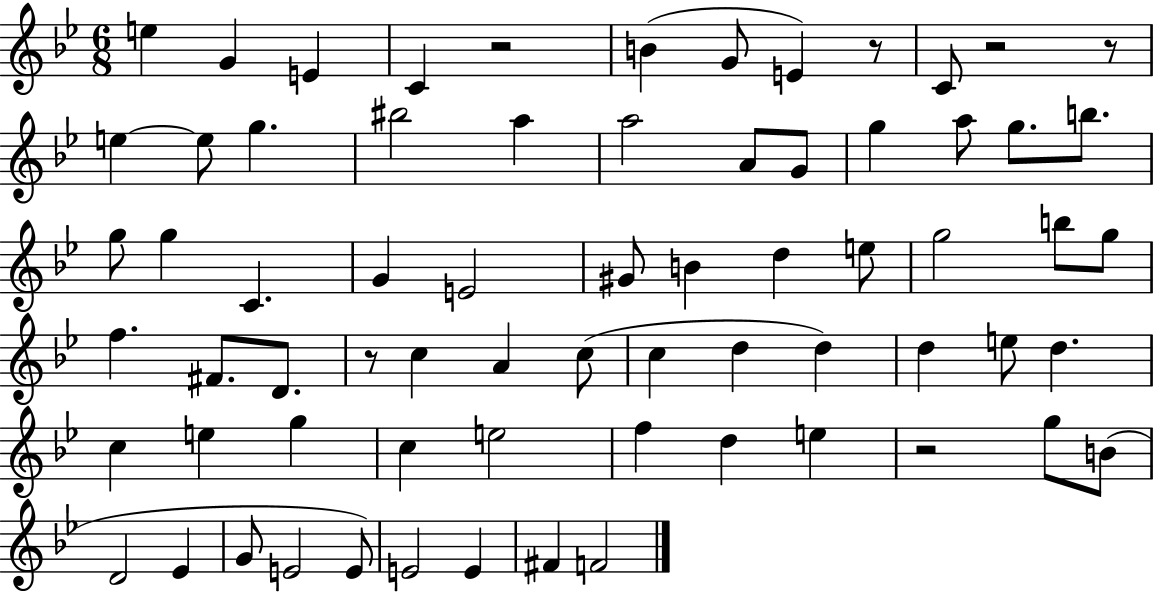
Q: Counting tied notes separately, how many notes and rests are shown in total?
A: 69